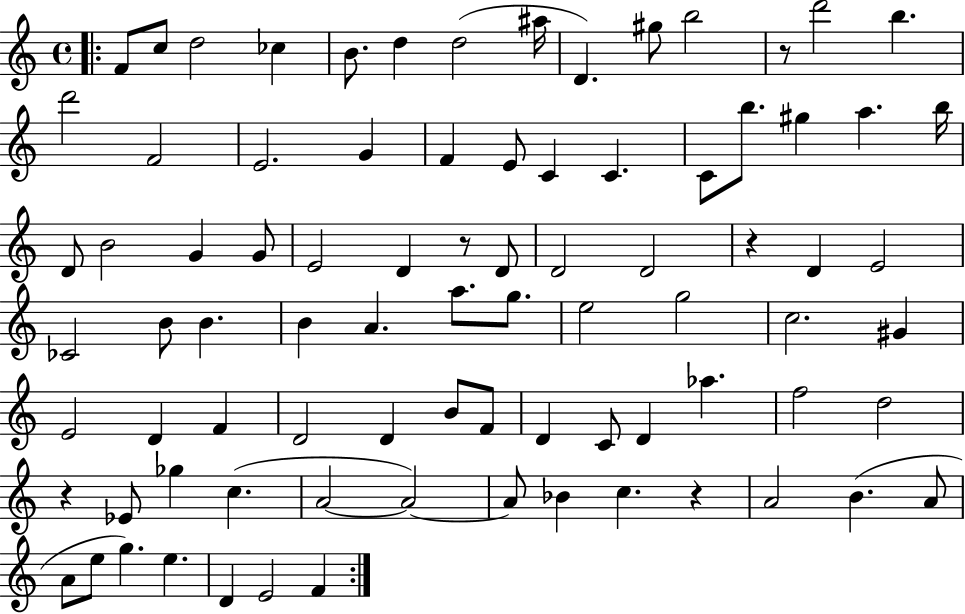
X:1
T:
M:C
L:1/8
K:C
|: F c d4 _c2 | B3/2 d2 (d4 ^a/2 | D3) ^g b4 | z d'4 b3 |
d'4 F4 | E6 G2 | F2 E C2 C3 | C b3/2 ^g2 a3 b/2 |
D B4 G2 G | E4 D2 z D | D4 D4 | z2 D2 E4 |
_C4 B B3 | B2 A3 a3/2 g3/2 | e4 g4 | c6 ^G2 |
E4 D2 F2 | D4 D2 B F | D2 C D2 _a3 | f4 d4 |
z2 _E _g2 (c3 | A4- A4-) | A _B2 c3 z2 | A4 (B3 A |
A e g3) e3 | D2 E4 F2 :|